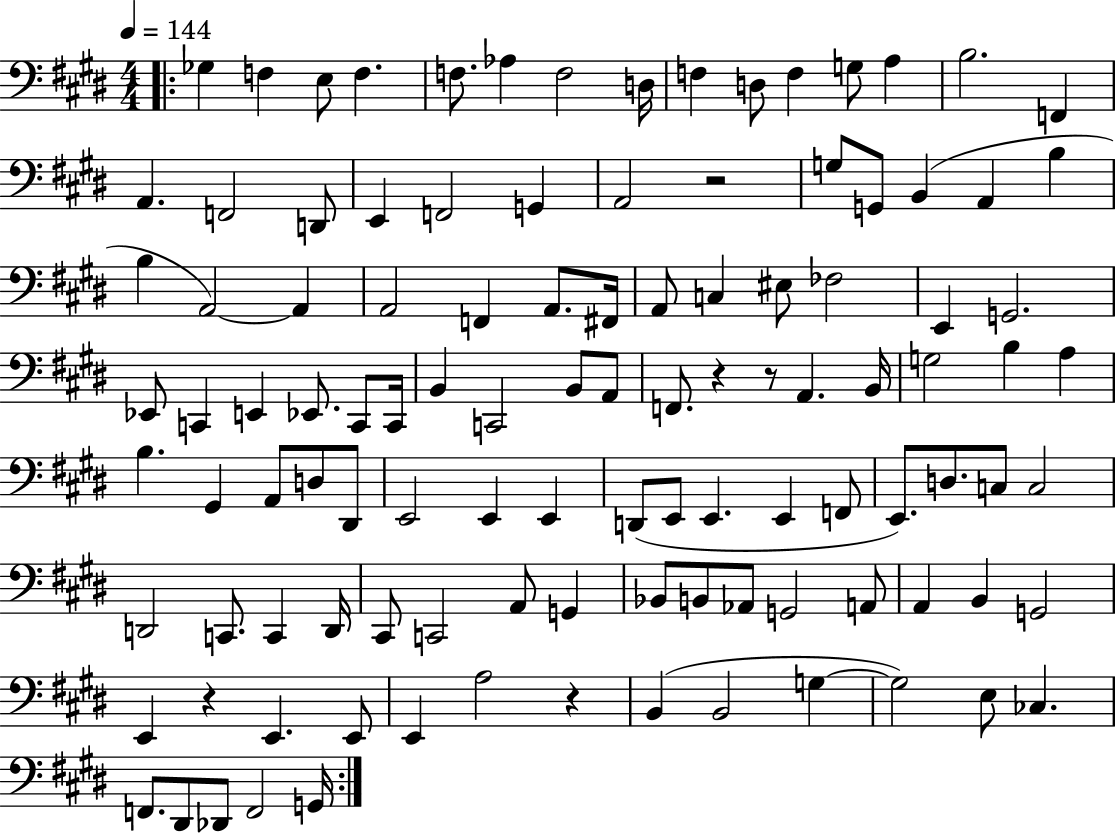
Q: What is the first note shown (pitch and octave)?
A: Gb3